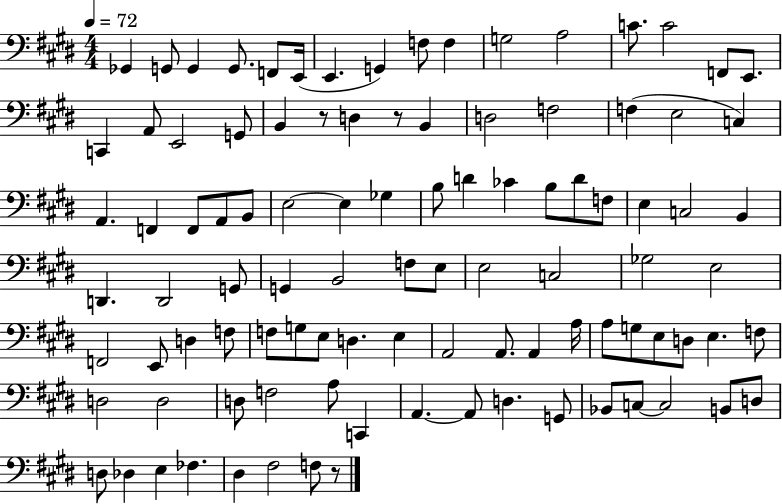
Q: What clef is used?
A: bass